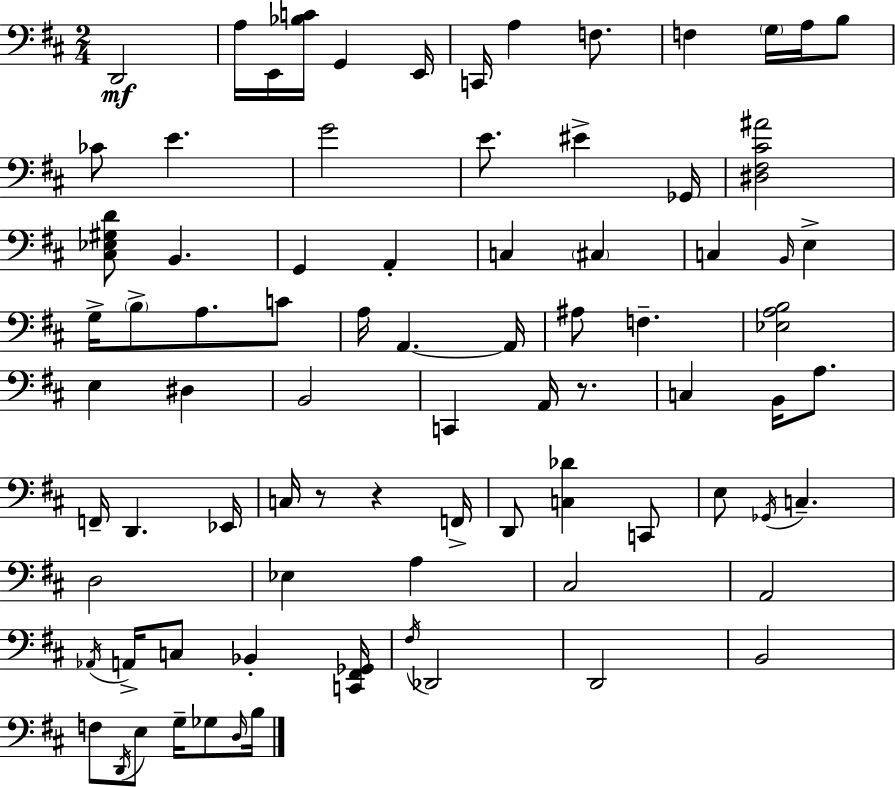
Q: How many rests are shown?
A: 3